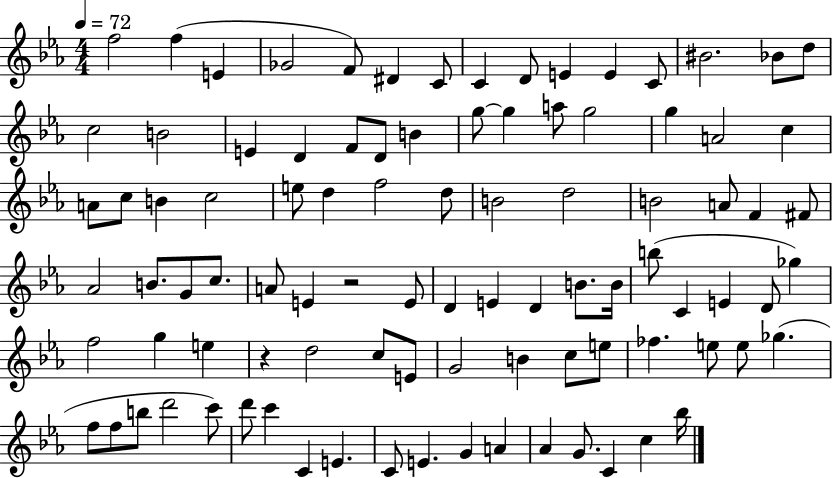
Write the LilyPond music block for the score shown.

{
  \clef treble
  \numericTimeSignature
  \time 4/4
  \key ees \major
  \tempo 4 = 72
  f''2 f''4( e'4 | ges'2 f'8) dis'4 c'8 | c'4 d'8 e'4 e'4 c'8 | bis'2. bes'8 d''8 | \break c''2 b'2 | e'4 d'4 f'8 d'8 b'4 | g''8~ g''4 a''8 g''2 | g''4 a'2 c''4 | \break a'8 c''8 b'4 c''2 | e''8 d''4 f''2 d''8 | b'2 d''2 | b'2 a'8 f'4 fis'8 | \break aes'2 b'8. g'8 c''8. | a'8 e'4 r2 e'8 | d'4 e'4 d'4 b'8. b'16 | b''8( c'4 e'4 d'8 ges''4) | \break f''2 g''4 e''4 | r4 d''2 c''8 e'8 | g'2 b'4 c''8 e''8 | fes''4. e''8 e''8 ges''4.( | \break f''8 f''8 b''8 d'''2 c'''8) | d'''8 c'''4 c'4 e'4. | c'8 e'4. g'4 a'4 | aes'4 g'8. c'4 c''4 bes''16 | \break \bar "|."
}